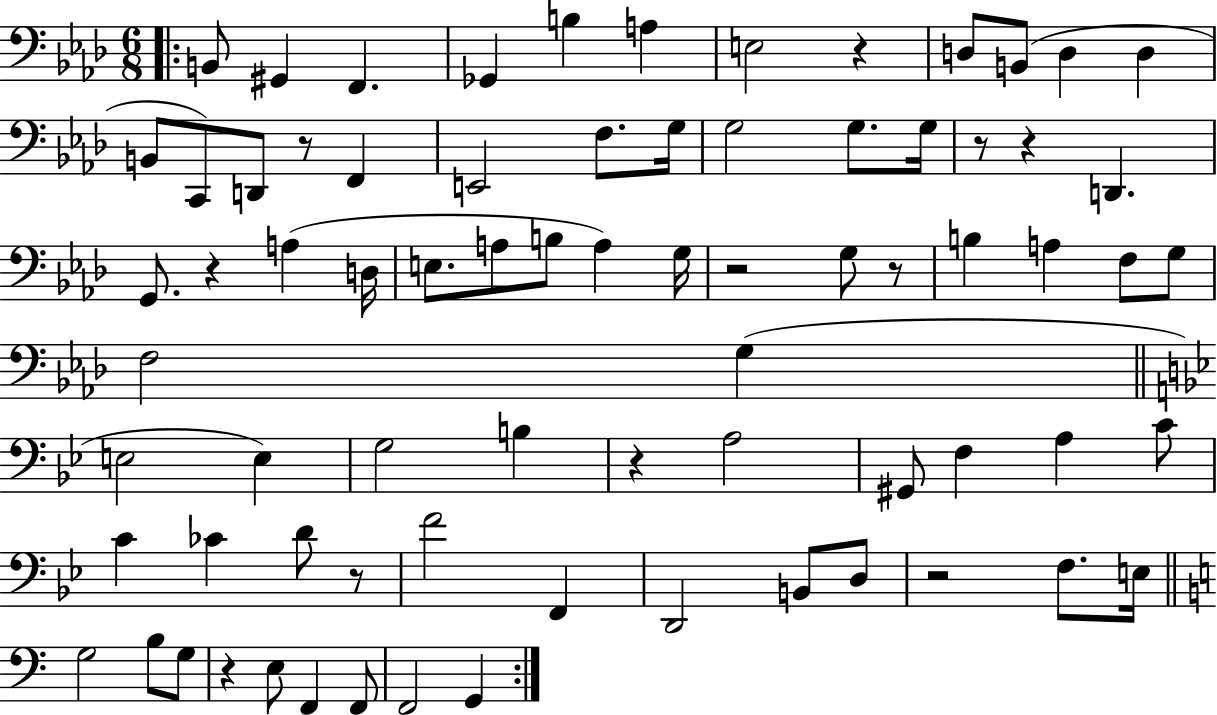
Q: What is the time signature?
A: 6/8